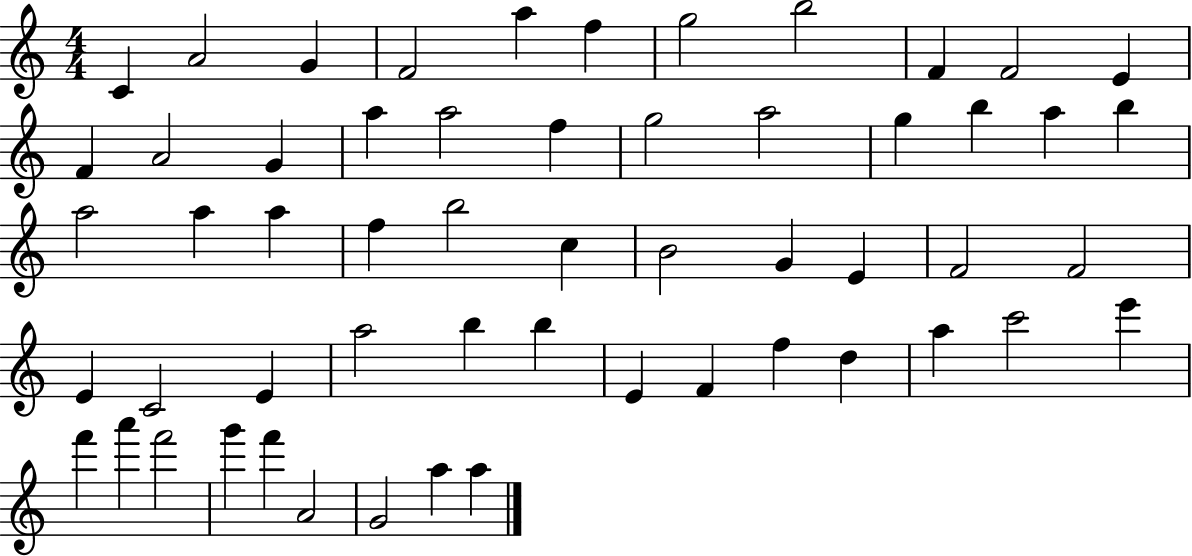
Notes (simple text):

C4/q A4/h G4/q F4/h A5/q F5/q G5/h B5/h F4/q F4/h E4/q F4/q A4/h G4/q A5/q A5/h F5/q G5/h A5/h G5/q B5/q A5/q B5/q A5/h A5/q A5/q F5/q B5/h C5/q B4/h G4/q E4/q F4/h F4/h E4/q C4/h E4/q A5/h B5/q B5/q E4/q F4/q F5/q D5/q A5/q C6/h E6/q F6/q A6/q F6/h G6/q F6/q A4/h G4/h A5/q A5/q